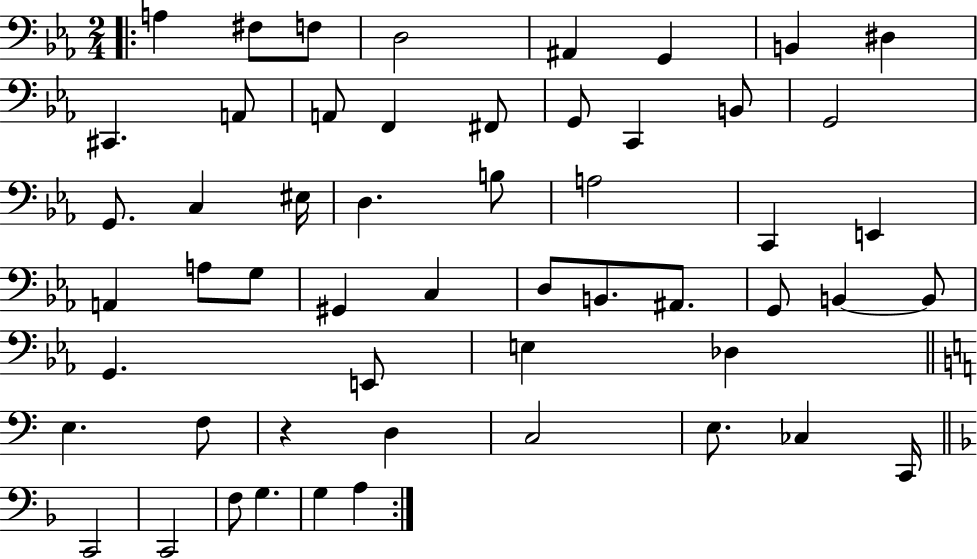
X:1
T:
M:2/4
L:1/8
K:Eb clef=bass
|: =A,2 ^F, =F, | D,4 | ^A,,2 G,,2 | =B,,2 ^D,2 |
^C,,3 =A,, | =A,, F,,2 ^F,, | G,, C,,2 =B,, | G,,4 |
G,,3/2 C,2 ^E,/2 | D,3 =B, | =A,4 | C,,2 =E,,2 |
=A,,2 =A, G, | ^G,,2 C,2 | D, =B,,3/2 ^A,,3/2 | G,, =B,,2- =B,, |
G,,3 =E,, | =E,2 _D,2 ||
K:C clef=bass
E,3 F, | z2 D,2 | C,4 | E,3/2 _C,2 =C,,/2 ||
K:Dm clef=bass
C,,4 | C,,4 | F, G,3 | G,2 A,2 :|